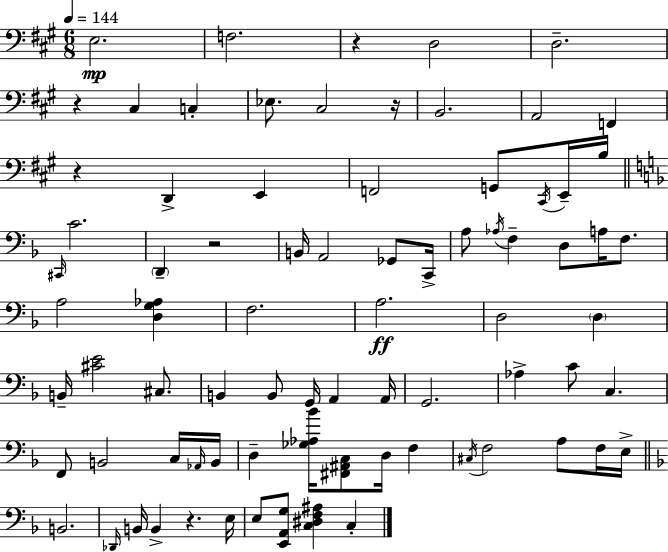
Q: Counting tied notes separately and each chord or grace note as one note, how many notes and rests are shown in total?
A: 79